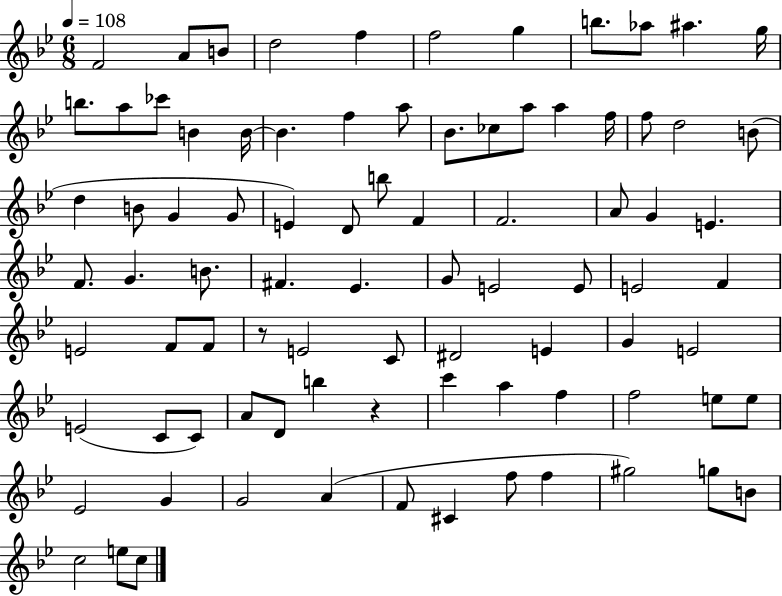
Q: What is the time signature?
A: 6/8